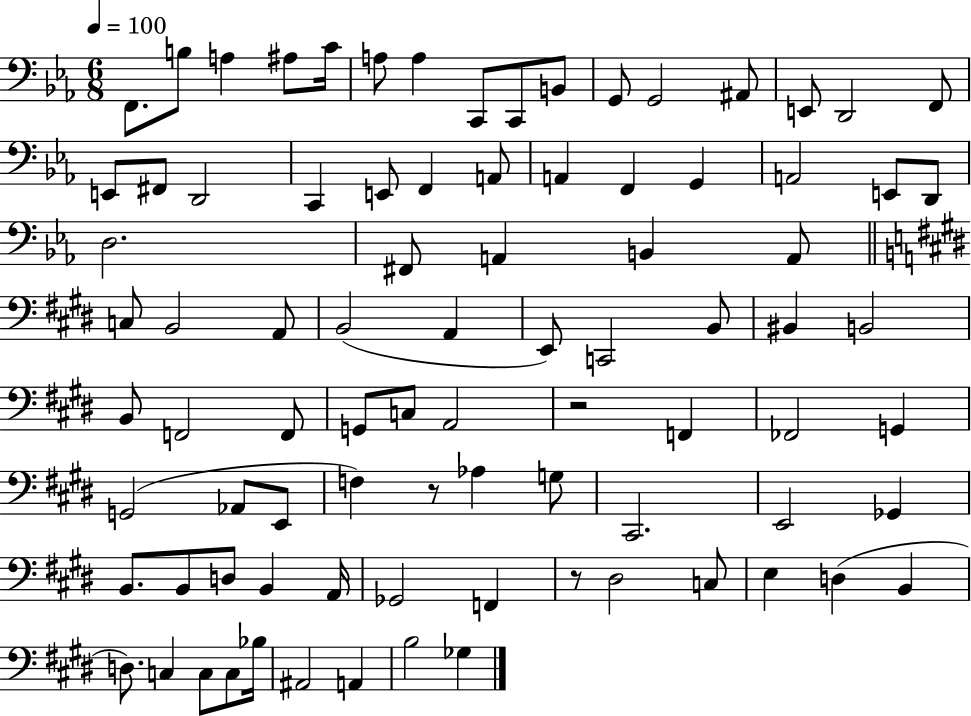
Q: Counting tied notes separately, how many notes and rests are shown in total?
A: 86